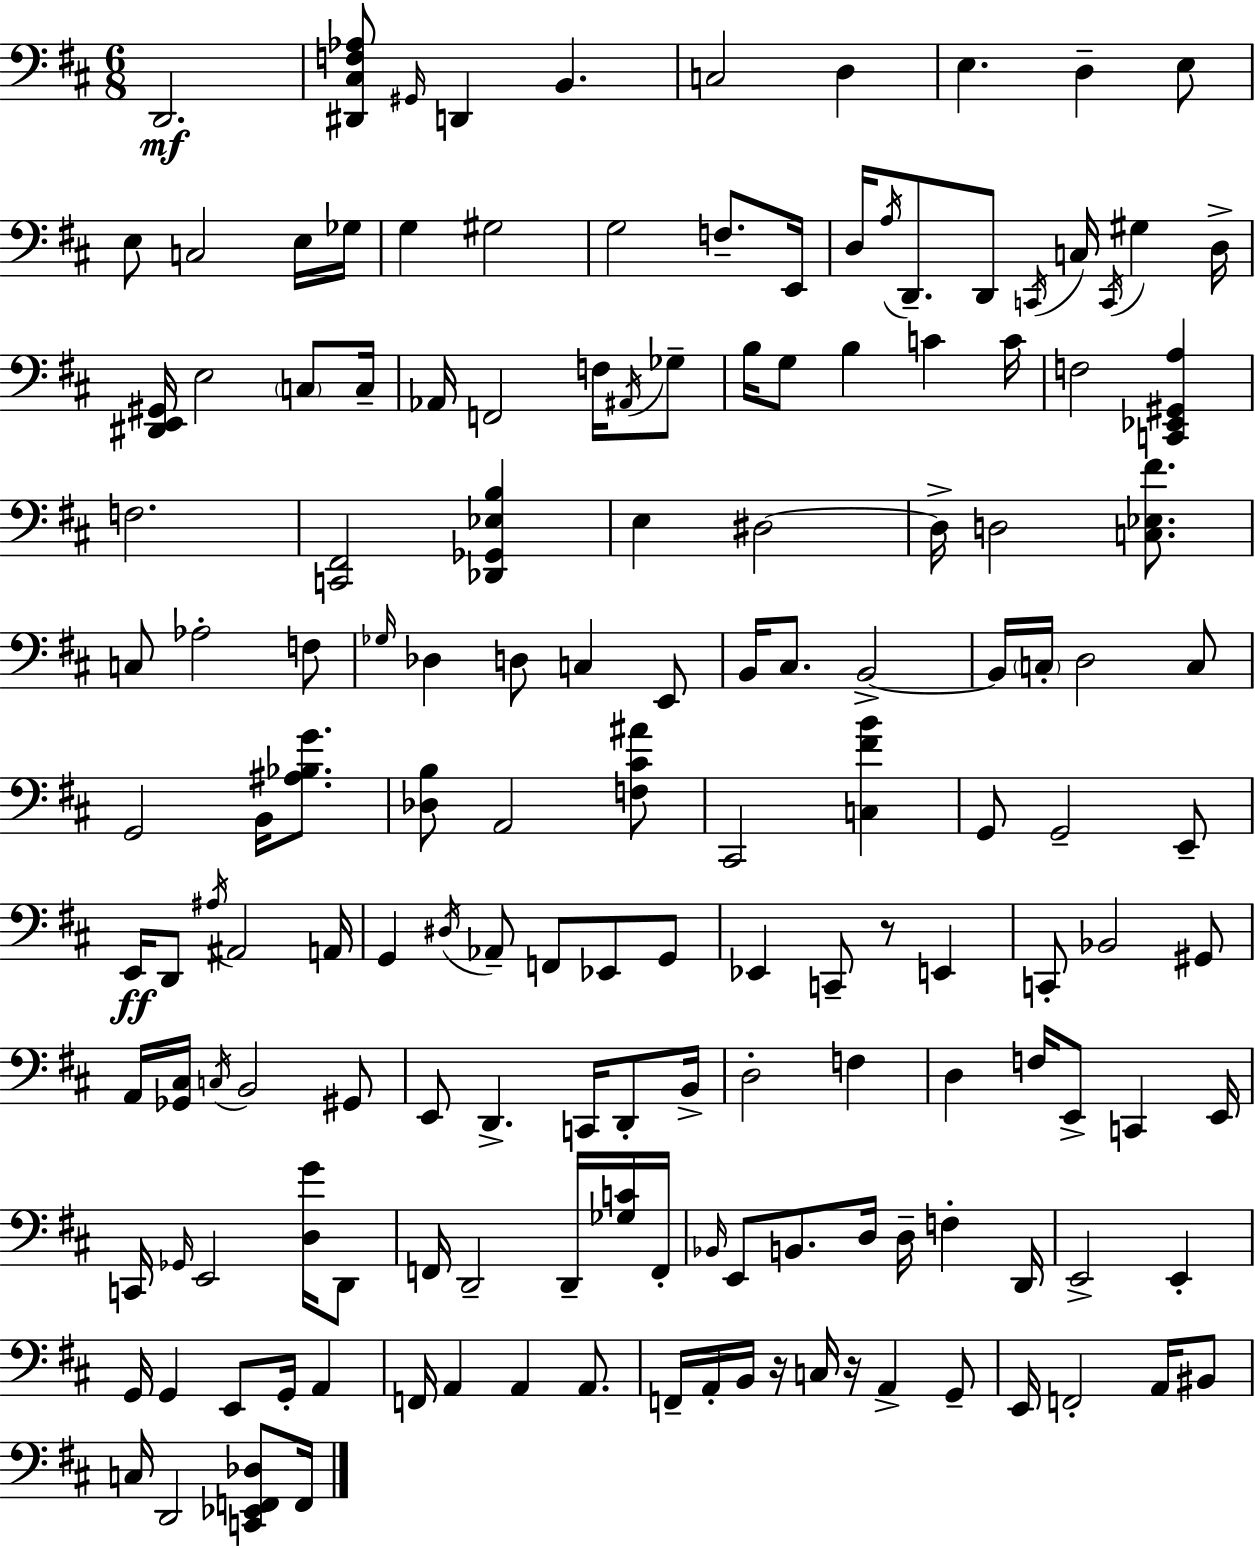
{
  \clef bass
  \numericTimeSignature
  \time 6/8
  \key d \major
  d,2.\mf | <dis, cis f aes>8 \grace { gis,16 } d,4 b,4. | c2 d4 | e4. d4-- e8 | \break e8 c2 e16 ges16 | g4 gis2 | g2 f8.-- e,16 | d16 \acciaccatura { a16 } d,8.-- d,8 \acciaccatura { c,16 } c16 \acciaccatura { c,16 } gis4 d16-> | \break <dis, e, gis,>16 e2 \parenthesize c8 c16-- | aes,16 f,2 f16 \acciaccatura { ais,16 } ges8-- | b16 g8 b4 c'4 c'16 | f2 <c, ees, gis, a>4 | \break f2. | <c, fis,>2 <des, ges, ees b>4 | e4 dis2~ | dis16-> d2 <c ees fis'>8. | \break c8 aes2-. f8 | \grace { ges16 } des4 d8 c4 e,8 | b,16 cis8. b,2->~ | b,16 \parenthesize c16-. d2 c8 | \break g,2 b,16 <ais bes g'>8. | <des b>8 a,2 <f cis' ais'>8 | cis,2 <c fis' b'>4 | g,8 g,2-- e,8-- | \break e,16\ff d,8 \acciaccatura { ais16 } ais,2 a,16 | g,4 \acciaccatura { dis16 } aes,8-- f,8 ees,8 g,8 | ees,4 c,8-- r8 e,4 | c,8-. bes,2 gis,8 | \break a,16 <ges, cis>16 \acciaccatura { c16 } b,2 gis,8 | e,8 d,4.-> c,16 d,8-. b,16-> | d2-. f4 | d4 f16 e,8-> c,4 e,16 | \break c,16 \grace { ges,16 } e,2 <d g'>16 d,8 | f,16 d,2-- d,16-- <ges c'>16 f,16-. | \grace { bes,16 } e,8 b,8. d16 d16-- f4-. d,16 | e,2-> e,4-. | \break g,16 g,4 e,8 g,16-. a,4 | f,16 a,4 a,4 a,8. | f,16-- a,16-. b,16 r16 c16 r16 a,4-> g,8-- | e,16 f,2-. a,16 bis,8 | \break c16 d,2 <c, ees, f, des>8 f,16 | \bar "|."
}